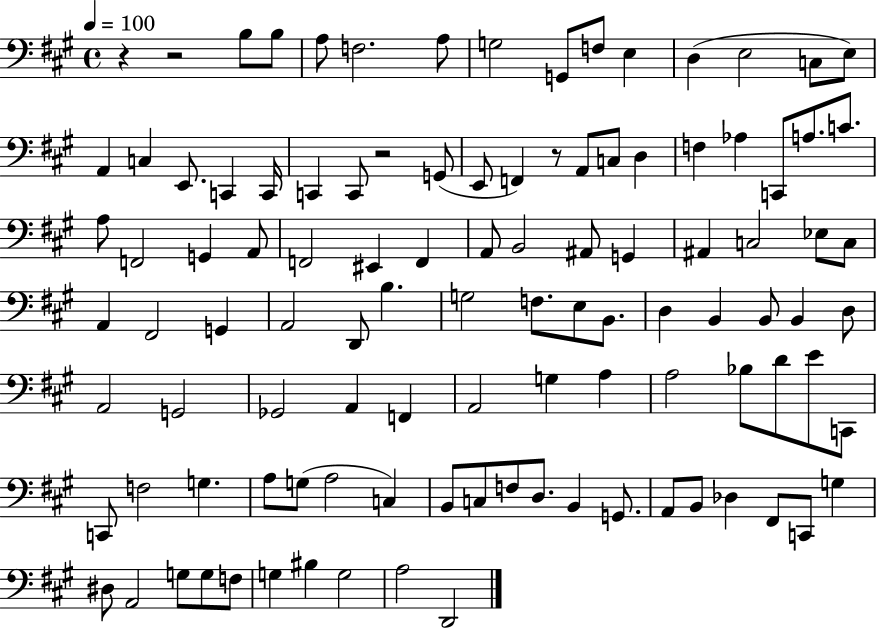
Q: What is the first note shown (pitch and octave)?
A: B3